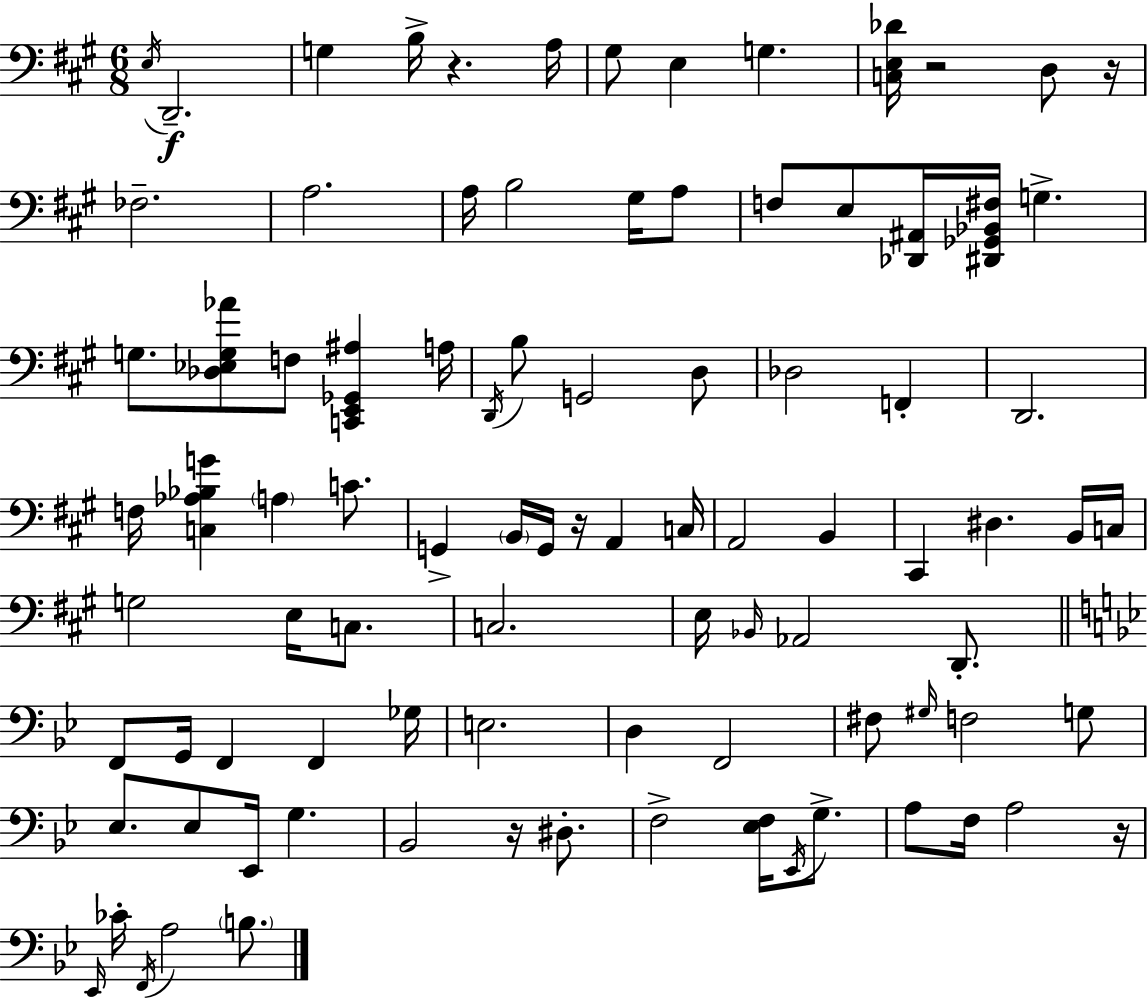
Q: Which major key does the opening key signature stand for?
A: A major